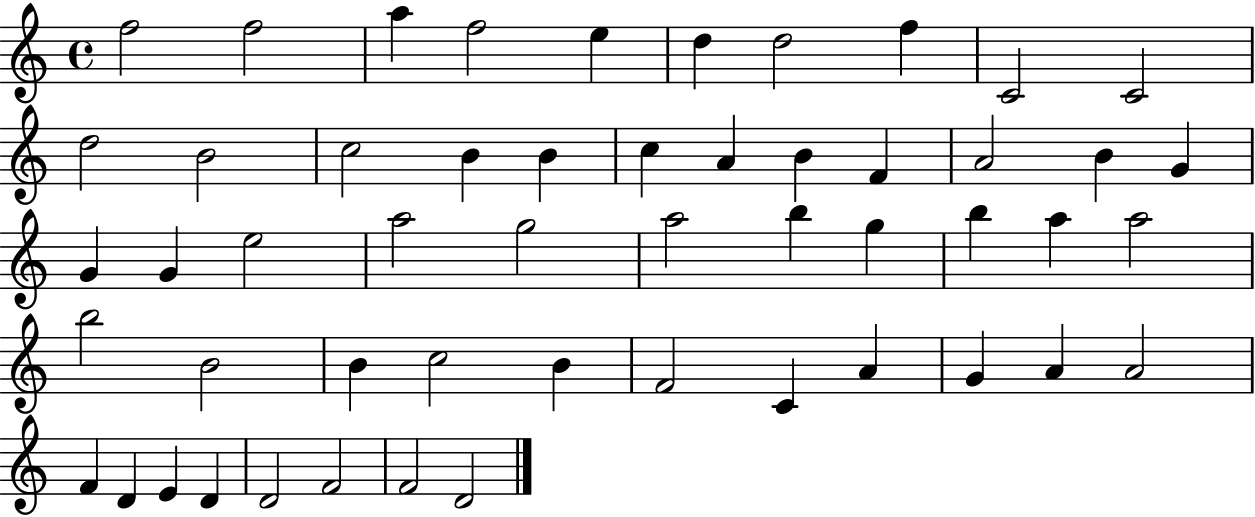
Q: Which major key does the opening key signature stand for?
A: C major